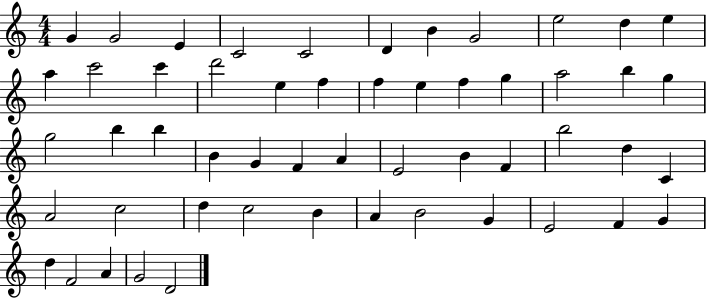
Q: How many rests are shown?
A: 0